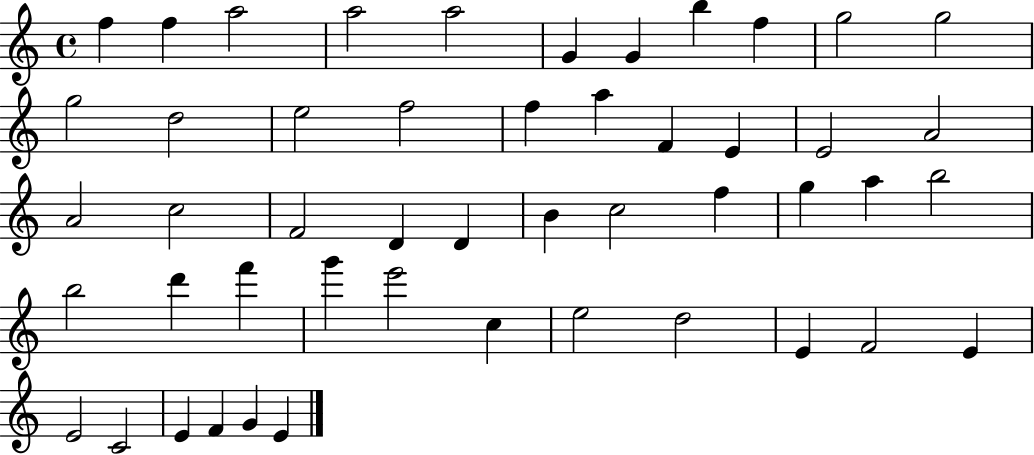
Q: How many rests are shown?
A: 0